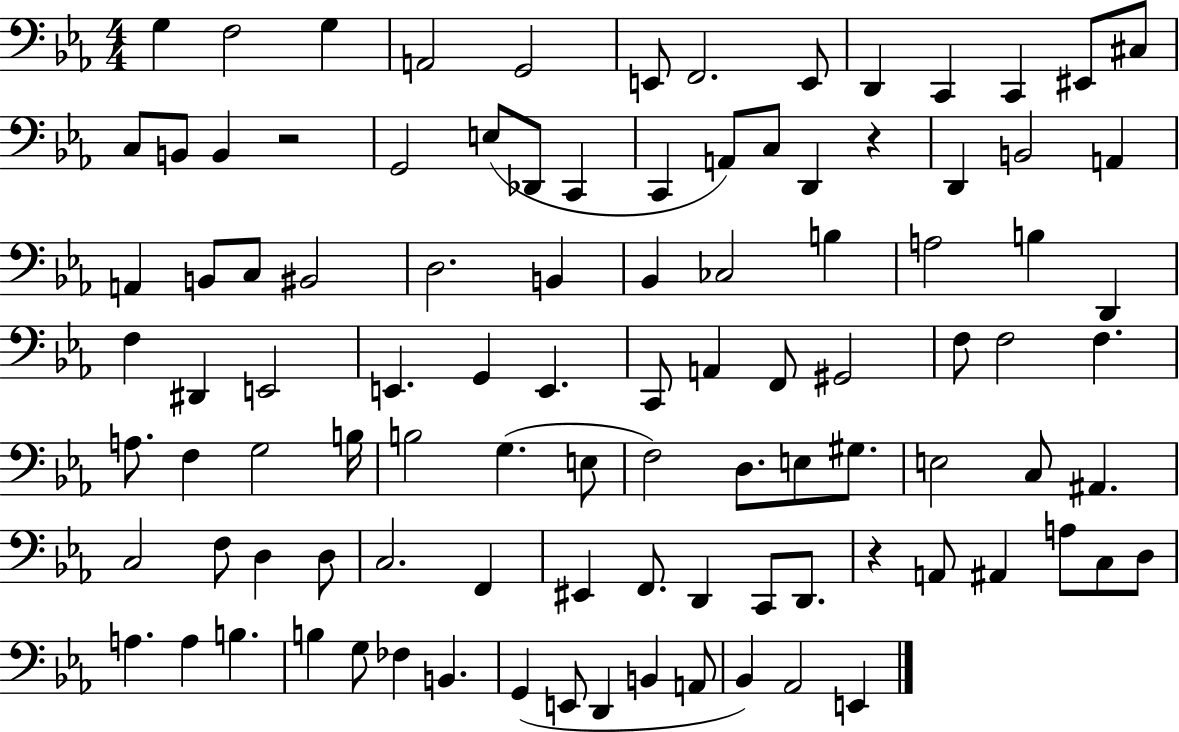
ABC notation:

X:1
T:
M:4/4
L:1/8
K:Eb clef=bass
G,2 F,4 G,2 | =A,,4 G,,4 | =E,, F,,6 =E,, | D,,2 C,,2 C,,2 ^E,, ^C, |
C, =B,, =B,,2 z4 | G,,4 (=E, _D,, C,,2 | C,,2 =A,,) C, D,,2 z2 | D,,2 =B,,4 =A,,2 |
=A,,2 =B,, C, ^B,,4 | D,6 =B,,2 | B,,2 _C,4 =B,2 | =A,4 =B,2 D,,2 |
F,2 ^D,,2 =E,,4 | =E,,3 G,,2 =E,,3 | C,, =A,,2 F,, ^G,,4 | F, F,4 F,3 |
=A,3/2 F,2 G,4 =B,/2 | =B,4 (G,3 =E, | F,4) D,3/2 =E, ^G,3/2 | =E,4 C, ^A,,3 |
C,4 F, D,2 D, | C,6 F,,2 | ^E,,2 F,,3/2 D,,2 C,, D,,3/2 | z2 =A,, ^A,,2 =A, C, D, |
=A,3 =A,2 =B,3 | =B,2 G, _F,2 =B,,3 | (G,,2 =E,, D,,2 =B,,2 =A,, | B,,2) A,,4 =E,,2 |]